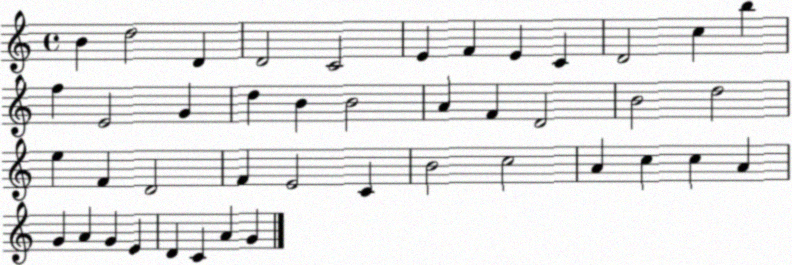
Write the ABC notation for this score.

X:1
T:
M:C
L:1/8
K:C
B2 d4 D2 | D4 C4 | E2 F2 E2 C2 | D4 c2 b2 |
f2 E4 G2 | d2 B2 B4 | A2 F2 D4 | B4 d4 |
e2 F2 D4 | F2 E4 C2 | B4 c4 | A2 c2 c2 A2 |
G2 A2 G2 E2 | D2 C2 A2 G2 |]